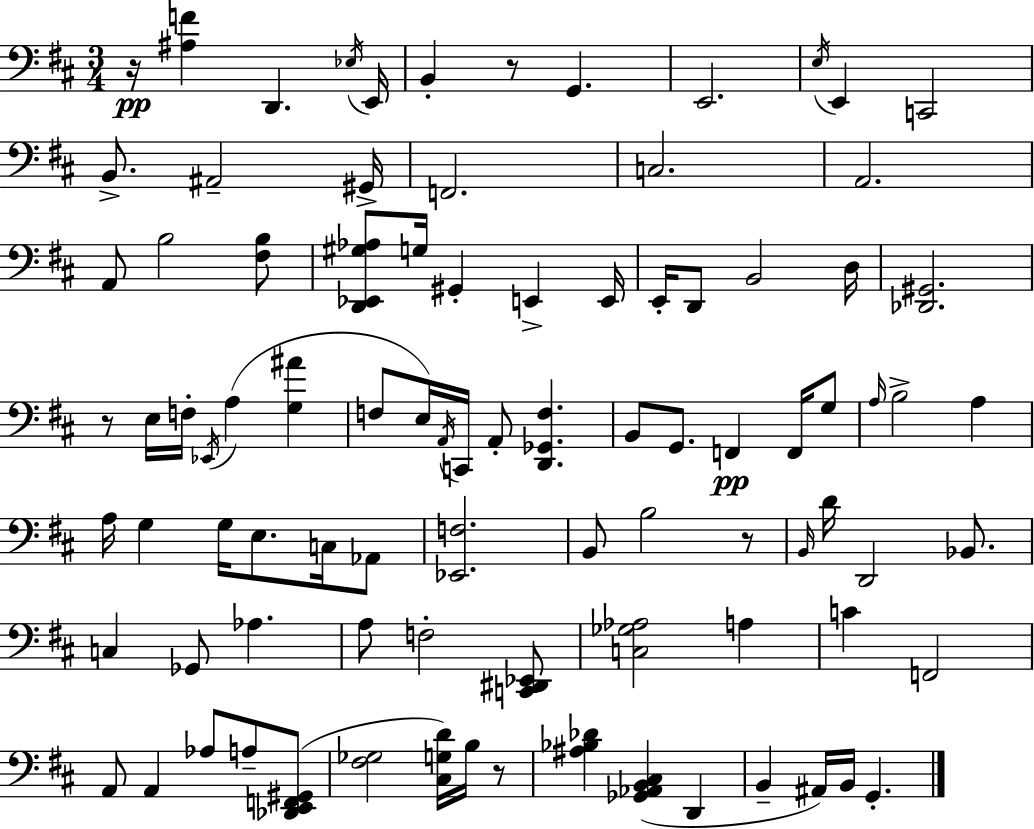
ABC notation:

X:1
T:
M:3/4
L:1/8
K:D clef=bass
!pp!z/2 [^A,=F]2 D,,3 {/_E,/2} =E,,/2 | .B,,2 z G,,3 | E,,6 | {/E,/2} E,,2 =C,,4 |
!accent!B,,3/2 !tenuto!^A,,4 !accent!^G,,/2 | =F,,6 | =C,6 | A,,6 |
A,, B,4 [F,B,] | [D,,_E,,^G,_A,] =G,/2 .^G,,2 !accent!=E,,2 =E,,/2 | .E,,/2 D,, B,,4 D,/2 | [_D,,^G,,]6 |
z E,/2 .=F,/2 {/_E,,/2} (A,2 [G,^A]2 | =F, E,/2) {/A,,/2} =C,,/2 .A,, [D,,_G,,=F,]3 | B,, G,,3/2 !pp!=F,,2 =F,,/2 G, | {A,/2} !accent!B,4 A,2 |
A,/2 G,2 G,/2 E,3/2 =C,/2 _A,, | [_E,,=F,]6 | B,, B,4 z | {B,,/2} D/2 D,,4 _B,,3/2 |
=C,2 _G,, _A,3 | A, .=F,4 [=C,,^D,,_E,,] | [=C,_G,_A,]4 =A,2 | =C2 =F,,4 |
A,, A,,2 _A, !tenuto!=A, ([_D,,E,,=F,,^G,,] | [F,_G,]4 [C,=G,D]/2) B,/2 z | [^A,_B,_D]2 ([_G,,_A,,=B,,C,]2 =D,,2 | !tenuto!B,,2 ^A,,/2) B,,/2 .G,,3 |]